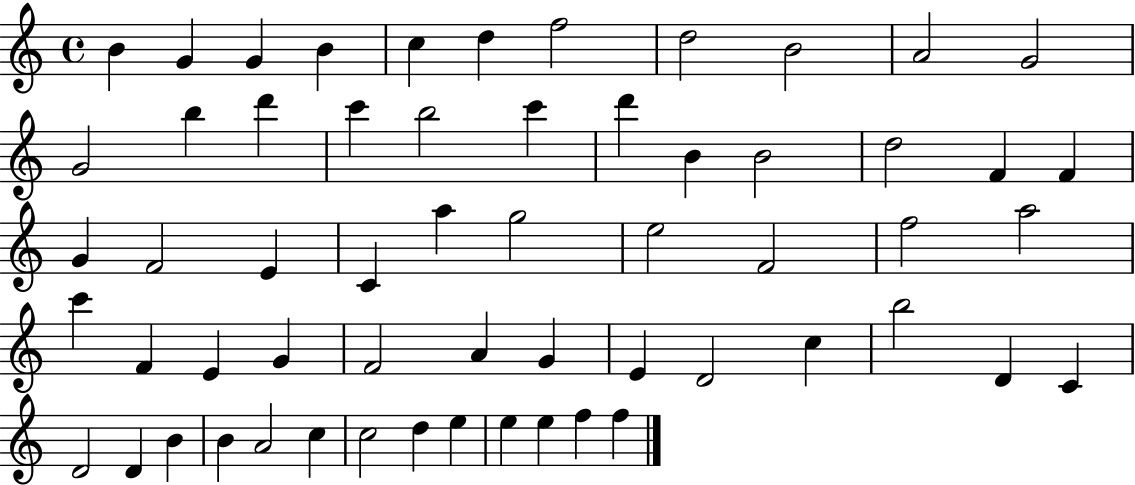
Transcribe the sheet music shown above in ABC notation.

X:1
T:
M:C
L:1/8
K:C
B2 G2 G2 B2 | c2 d2 f4 | d4 B4 | A4 G4 |
G4 b2 d'2 | c'2 b4 c'2 | d'2 B2 B4 | d4 F2 F2 |
G2 F4 E2 | C2 a2 g4 | e4 F4 | f4 a4 |
c'2 F2 E2 G2 | F4 A2 G2 | E2 D4 c2 | b4 D2 C2 |
D4 D2 B2 | B2 A4 c2 | c4 d2 e2 | e2 e2 f2 f2 |]